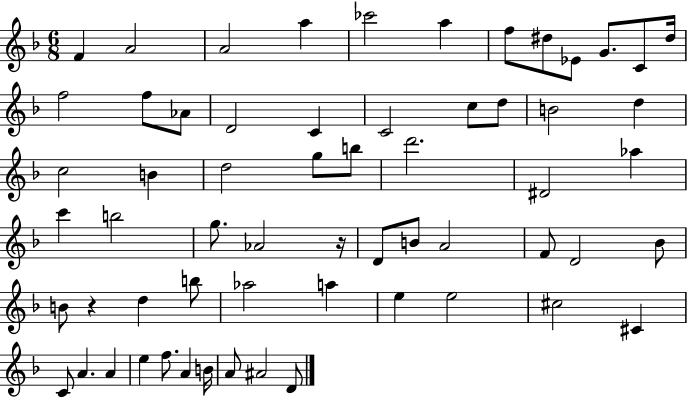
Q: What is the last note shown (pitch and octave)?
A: D4